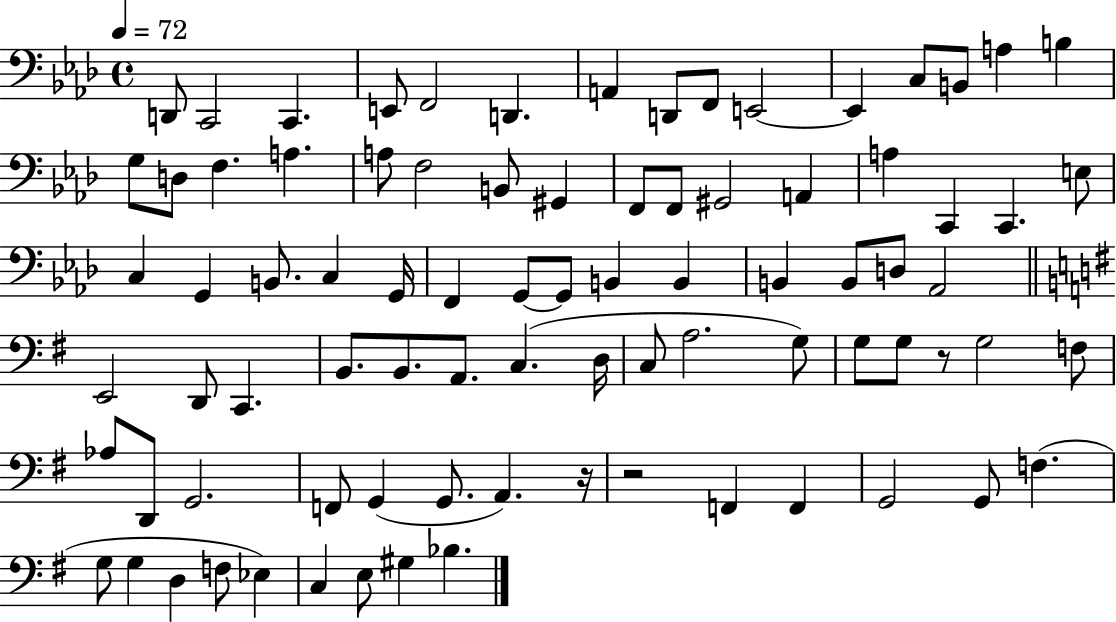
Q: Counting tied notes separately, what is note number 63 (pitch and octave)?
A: G2